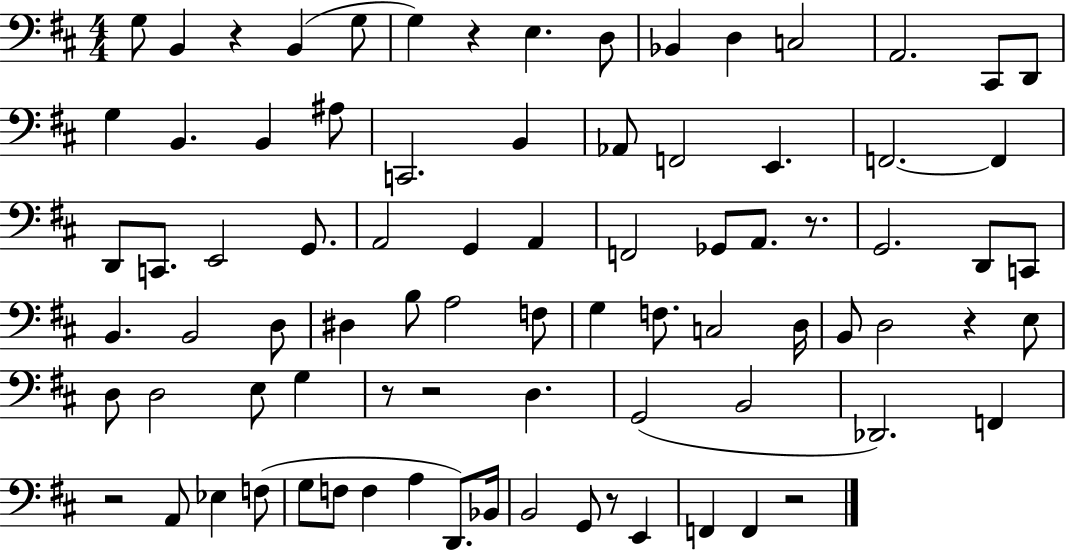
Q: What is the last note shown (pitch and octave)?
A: F2